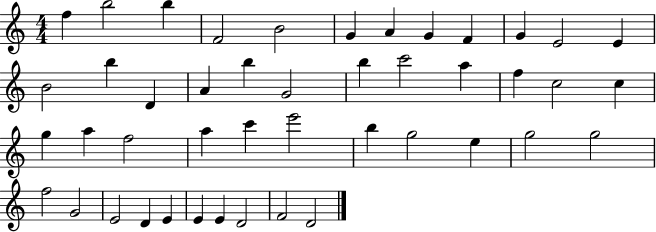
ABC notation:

X:1
T:
M:4/4
L:1/8
K:C
f2 b4 b2 | F4 B4 | G2 A2 G2 F2 | G2 E4 E2 |
B4 b2 D2 | A2 b2 G4 | b2 c'4 a2 | f2 c4 c2 |
g2 a2 f4 | a2 c'2 e'4 | b2 g4 e2 | g4 g4 |
f4 G4 | E4 D2 E2 | E2 E2 D4 | F4 D4 |]